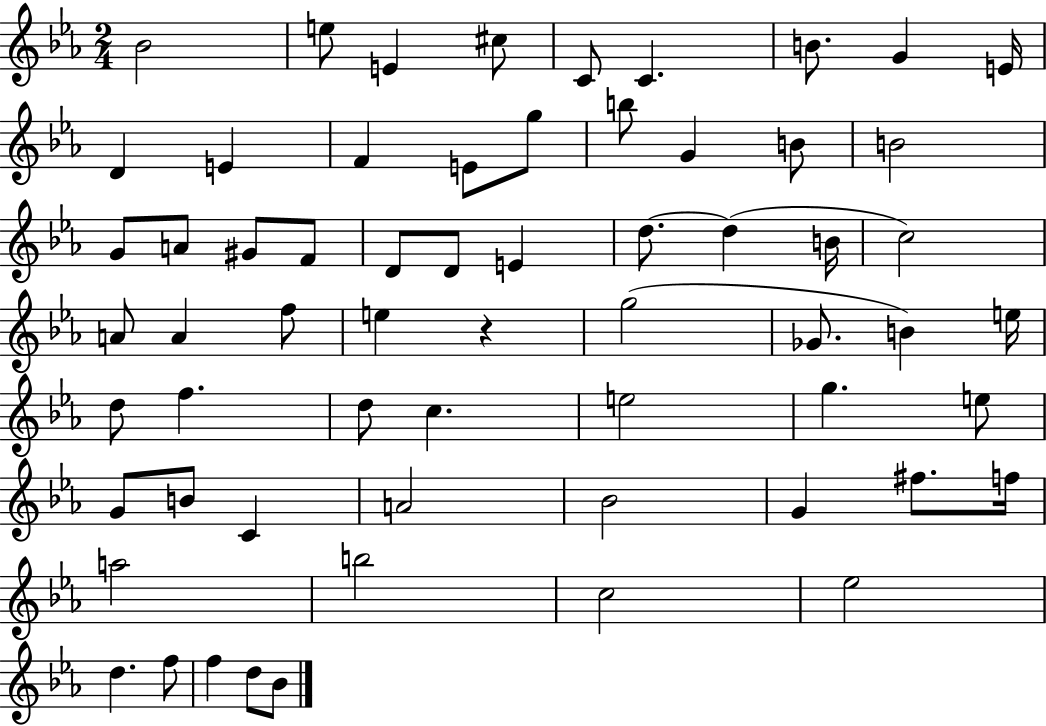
Bb4/h E5/e E4/q C#5/e C4/e C4/q. B4/e. G4/q E4/s D4/q E4/q F4/q E4/e G5/e B5/e G4/q B4/e B4/h G4/e A4/e G#4/e F4/e D4/e D4/e E4/q D5/e. D5/q B4/s C5/h A4/e A4/q F5/e E5/q R/q G5/h Gb4/e. B4/q E5/s D5/e F5/q. D5/e C5/q. E5/h G5/q. E5/e G4/e B4/e C4/q A4/h Bb4/h G4/q F#5/e. F5/s A5/h B5/h C5/h Eb5/h D5/q. F5/e F5/q D5/e Bb4/e